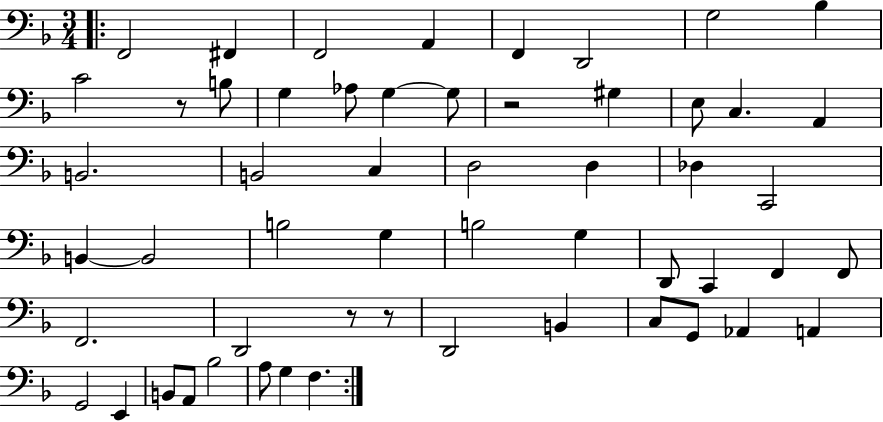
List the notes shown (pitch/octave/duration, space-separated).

F2/h F#2/q F2/h A2/q F2/q D2/h G3/h Bb3/q C4/h R/e B3/e G3/q Ab3/e G3/q G3/e R/h G#3/q E3/e C3/q. A2/q B2/h. B2/h C3/q D3/h D3/q Db3/q C2/h B2/q B2/h B3/h G3/q B3/h G3/q D2/e C2/q F2/q F2/e F2/h. D2/h R/e R/e D2/h B2/q C3/e G2/e Ab2/q A2/q G2/h E2/q B2/e A2/e Bb3/h A3/e G3/q F3/q.